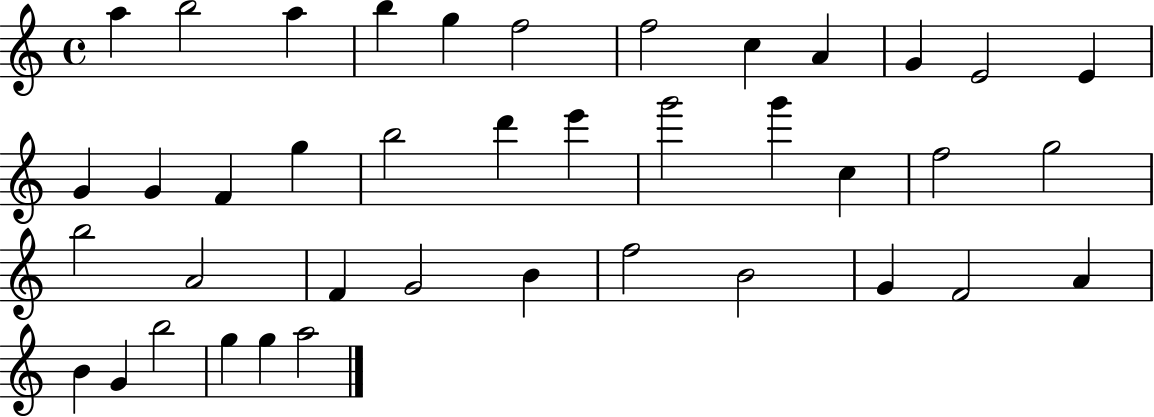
A5/q B5/h A5/q B5/q G5/q F5/h F5/h C5/q A4/q G4/q E4/h E4/q G4/q G4/q F4/q G5/q B5/h D6/q E6/q G6/h G6/q C5/q F5/h G5/h B5/h A4/h F4/q G4/h B4/q F5/h B4/h G4/q F4/h A4/q B4/q G4/q B5/h G5/q G5/q A5/h